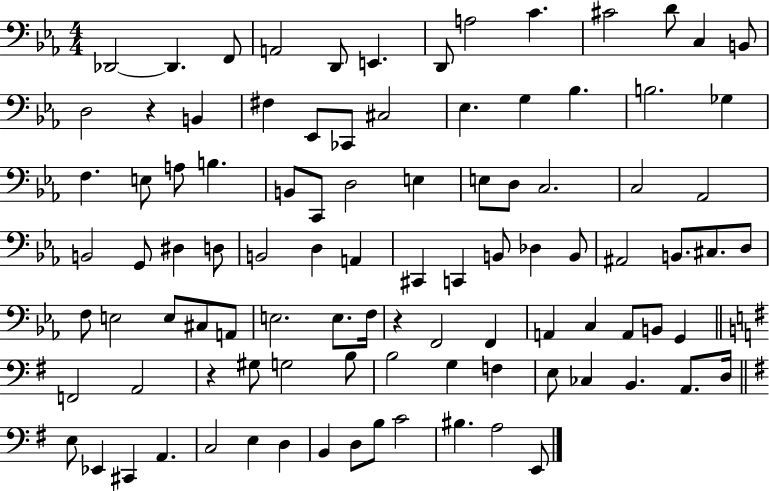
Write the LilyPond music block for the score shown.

{
  \clef bass
  \numericTimeSignature
  \time 4/4
  \key ees \major
  des,2~ des,4. f,8 | a,2 d,8 e,4. | d,8 a2 c'4. | cis'2 d'8 c4 b,8 | \break d2 r4 b,4 | fis4 ees,8 ces,8 cis2 | ees4. g4 bes4. | b2. ges4 | \break f4. e8 a8 b4. | b,8 c,8 d2 e4 | e8 d8 c2. | c2 aes,2 | \break b,2 g,8 dis4 d8 | b,2 d4 a,4 | cis,4 c,4 b,8 des4 b,8 | ais,2 b,8. cis8. d8 | \break f8 e2 e8 cis8 a,8 | e2. e8. f16 | r4 f,2 f,4 | a,4 c4 a,8 b,8 g,4 | \break \bar "||" \break \key e \minor f,2 a,2 | r4 gis8 g2 b8 | b2 g4 f4 | e8 ces4 b,4. a,8. d16 | \break \bar "||" \break \key g \major e8 ees,4 cis,4 a,4. | c2 e4 d4 | b,4 d8 b8 c'2 | bis4. a2 e,8 | \break \bar "|."
}